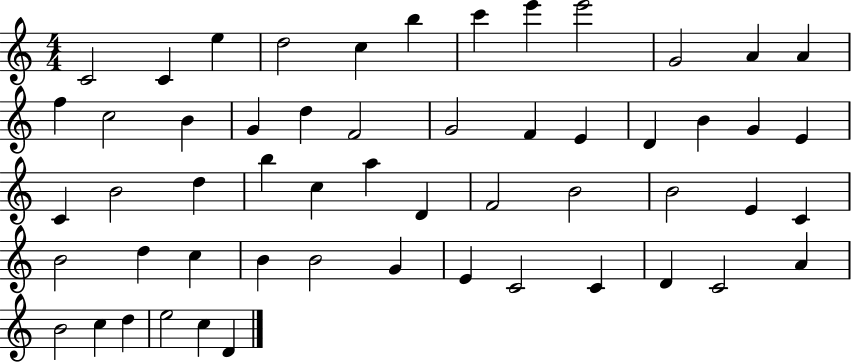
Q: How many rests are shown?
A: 0